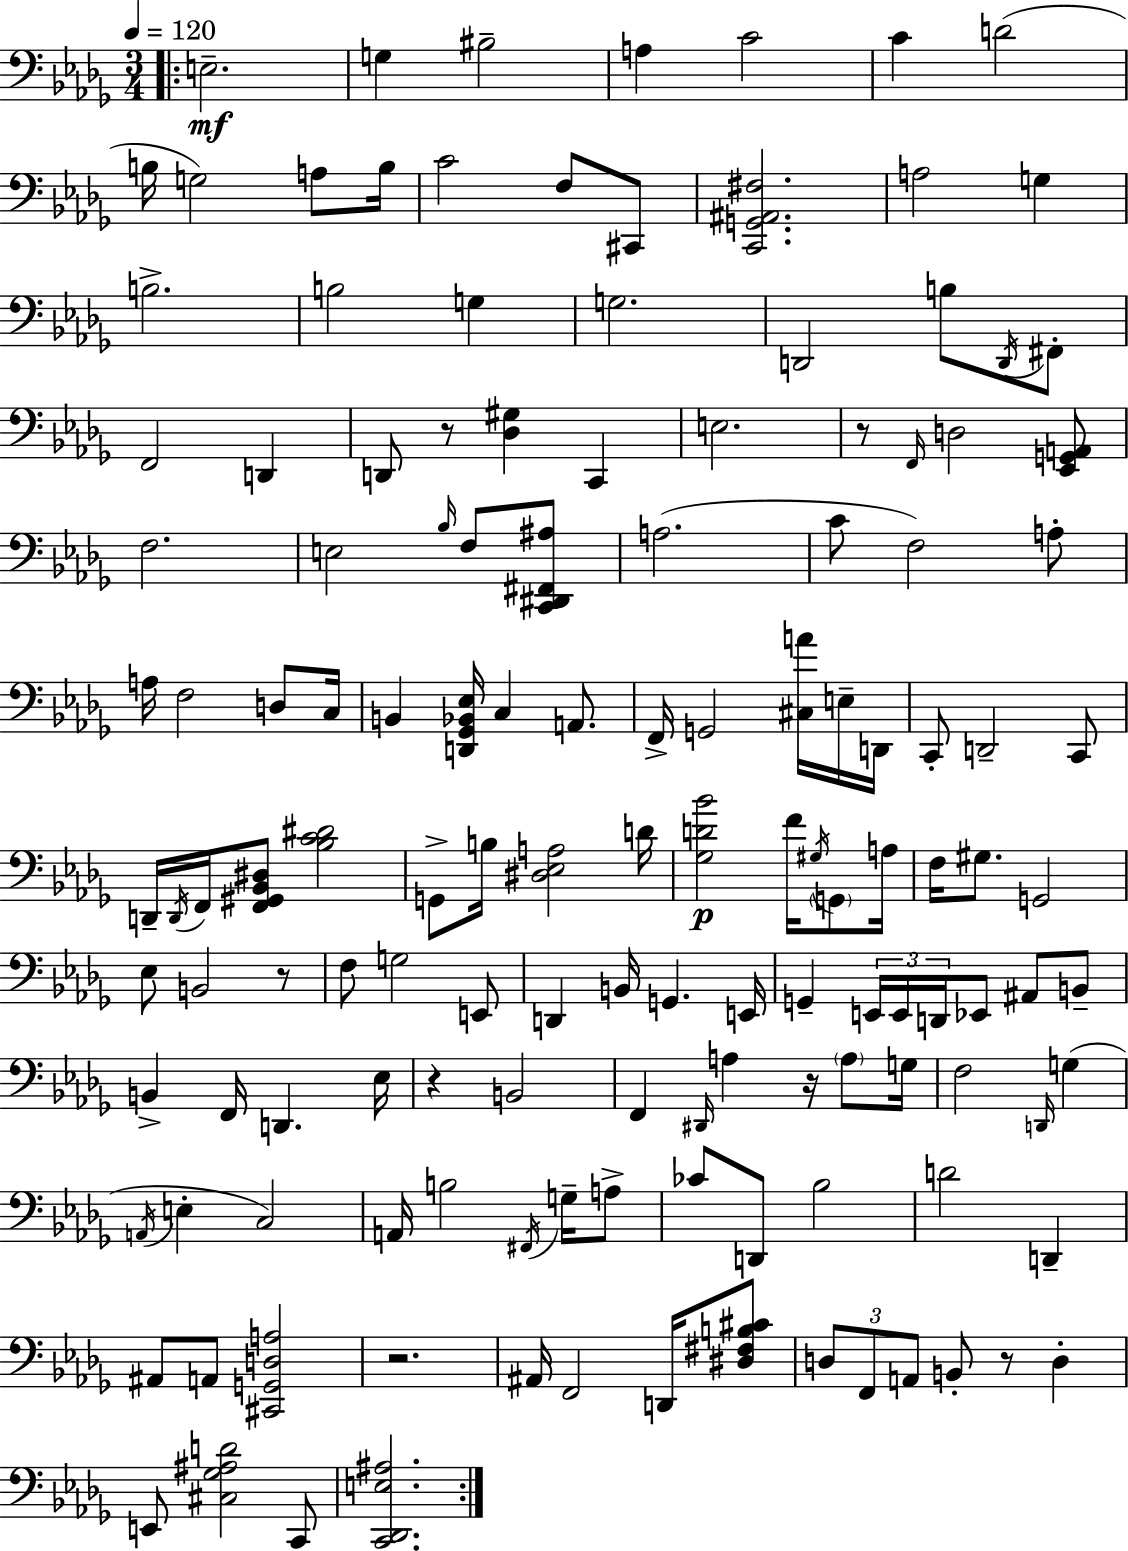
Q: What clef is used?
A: bass